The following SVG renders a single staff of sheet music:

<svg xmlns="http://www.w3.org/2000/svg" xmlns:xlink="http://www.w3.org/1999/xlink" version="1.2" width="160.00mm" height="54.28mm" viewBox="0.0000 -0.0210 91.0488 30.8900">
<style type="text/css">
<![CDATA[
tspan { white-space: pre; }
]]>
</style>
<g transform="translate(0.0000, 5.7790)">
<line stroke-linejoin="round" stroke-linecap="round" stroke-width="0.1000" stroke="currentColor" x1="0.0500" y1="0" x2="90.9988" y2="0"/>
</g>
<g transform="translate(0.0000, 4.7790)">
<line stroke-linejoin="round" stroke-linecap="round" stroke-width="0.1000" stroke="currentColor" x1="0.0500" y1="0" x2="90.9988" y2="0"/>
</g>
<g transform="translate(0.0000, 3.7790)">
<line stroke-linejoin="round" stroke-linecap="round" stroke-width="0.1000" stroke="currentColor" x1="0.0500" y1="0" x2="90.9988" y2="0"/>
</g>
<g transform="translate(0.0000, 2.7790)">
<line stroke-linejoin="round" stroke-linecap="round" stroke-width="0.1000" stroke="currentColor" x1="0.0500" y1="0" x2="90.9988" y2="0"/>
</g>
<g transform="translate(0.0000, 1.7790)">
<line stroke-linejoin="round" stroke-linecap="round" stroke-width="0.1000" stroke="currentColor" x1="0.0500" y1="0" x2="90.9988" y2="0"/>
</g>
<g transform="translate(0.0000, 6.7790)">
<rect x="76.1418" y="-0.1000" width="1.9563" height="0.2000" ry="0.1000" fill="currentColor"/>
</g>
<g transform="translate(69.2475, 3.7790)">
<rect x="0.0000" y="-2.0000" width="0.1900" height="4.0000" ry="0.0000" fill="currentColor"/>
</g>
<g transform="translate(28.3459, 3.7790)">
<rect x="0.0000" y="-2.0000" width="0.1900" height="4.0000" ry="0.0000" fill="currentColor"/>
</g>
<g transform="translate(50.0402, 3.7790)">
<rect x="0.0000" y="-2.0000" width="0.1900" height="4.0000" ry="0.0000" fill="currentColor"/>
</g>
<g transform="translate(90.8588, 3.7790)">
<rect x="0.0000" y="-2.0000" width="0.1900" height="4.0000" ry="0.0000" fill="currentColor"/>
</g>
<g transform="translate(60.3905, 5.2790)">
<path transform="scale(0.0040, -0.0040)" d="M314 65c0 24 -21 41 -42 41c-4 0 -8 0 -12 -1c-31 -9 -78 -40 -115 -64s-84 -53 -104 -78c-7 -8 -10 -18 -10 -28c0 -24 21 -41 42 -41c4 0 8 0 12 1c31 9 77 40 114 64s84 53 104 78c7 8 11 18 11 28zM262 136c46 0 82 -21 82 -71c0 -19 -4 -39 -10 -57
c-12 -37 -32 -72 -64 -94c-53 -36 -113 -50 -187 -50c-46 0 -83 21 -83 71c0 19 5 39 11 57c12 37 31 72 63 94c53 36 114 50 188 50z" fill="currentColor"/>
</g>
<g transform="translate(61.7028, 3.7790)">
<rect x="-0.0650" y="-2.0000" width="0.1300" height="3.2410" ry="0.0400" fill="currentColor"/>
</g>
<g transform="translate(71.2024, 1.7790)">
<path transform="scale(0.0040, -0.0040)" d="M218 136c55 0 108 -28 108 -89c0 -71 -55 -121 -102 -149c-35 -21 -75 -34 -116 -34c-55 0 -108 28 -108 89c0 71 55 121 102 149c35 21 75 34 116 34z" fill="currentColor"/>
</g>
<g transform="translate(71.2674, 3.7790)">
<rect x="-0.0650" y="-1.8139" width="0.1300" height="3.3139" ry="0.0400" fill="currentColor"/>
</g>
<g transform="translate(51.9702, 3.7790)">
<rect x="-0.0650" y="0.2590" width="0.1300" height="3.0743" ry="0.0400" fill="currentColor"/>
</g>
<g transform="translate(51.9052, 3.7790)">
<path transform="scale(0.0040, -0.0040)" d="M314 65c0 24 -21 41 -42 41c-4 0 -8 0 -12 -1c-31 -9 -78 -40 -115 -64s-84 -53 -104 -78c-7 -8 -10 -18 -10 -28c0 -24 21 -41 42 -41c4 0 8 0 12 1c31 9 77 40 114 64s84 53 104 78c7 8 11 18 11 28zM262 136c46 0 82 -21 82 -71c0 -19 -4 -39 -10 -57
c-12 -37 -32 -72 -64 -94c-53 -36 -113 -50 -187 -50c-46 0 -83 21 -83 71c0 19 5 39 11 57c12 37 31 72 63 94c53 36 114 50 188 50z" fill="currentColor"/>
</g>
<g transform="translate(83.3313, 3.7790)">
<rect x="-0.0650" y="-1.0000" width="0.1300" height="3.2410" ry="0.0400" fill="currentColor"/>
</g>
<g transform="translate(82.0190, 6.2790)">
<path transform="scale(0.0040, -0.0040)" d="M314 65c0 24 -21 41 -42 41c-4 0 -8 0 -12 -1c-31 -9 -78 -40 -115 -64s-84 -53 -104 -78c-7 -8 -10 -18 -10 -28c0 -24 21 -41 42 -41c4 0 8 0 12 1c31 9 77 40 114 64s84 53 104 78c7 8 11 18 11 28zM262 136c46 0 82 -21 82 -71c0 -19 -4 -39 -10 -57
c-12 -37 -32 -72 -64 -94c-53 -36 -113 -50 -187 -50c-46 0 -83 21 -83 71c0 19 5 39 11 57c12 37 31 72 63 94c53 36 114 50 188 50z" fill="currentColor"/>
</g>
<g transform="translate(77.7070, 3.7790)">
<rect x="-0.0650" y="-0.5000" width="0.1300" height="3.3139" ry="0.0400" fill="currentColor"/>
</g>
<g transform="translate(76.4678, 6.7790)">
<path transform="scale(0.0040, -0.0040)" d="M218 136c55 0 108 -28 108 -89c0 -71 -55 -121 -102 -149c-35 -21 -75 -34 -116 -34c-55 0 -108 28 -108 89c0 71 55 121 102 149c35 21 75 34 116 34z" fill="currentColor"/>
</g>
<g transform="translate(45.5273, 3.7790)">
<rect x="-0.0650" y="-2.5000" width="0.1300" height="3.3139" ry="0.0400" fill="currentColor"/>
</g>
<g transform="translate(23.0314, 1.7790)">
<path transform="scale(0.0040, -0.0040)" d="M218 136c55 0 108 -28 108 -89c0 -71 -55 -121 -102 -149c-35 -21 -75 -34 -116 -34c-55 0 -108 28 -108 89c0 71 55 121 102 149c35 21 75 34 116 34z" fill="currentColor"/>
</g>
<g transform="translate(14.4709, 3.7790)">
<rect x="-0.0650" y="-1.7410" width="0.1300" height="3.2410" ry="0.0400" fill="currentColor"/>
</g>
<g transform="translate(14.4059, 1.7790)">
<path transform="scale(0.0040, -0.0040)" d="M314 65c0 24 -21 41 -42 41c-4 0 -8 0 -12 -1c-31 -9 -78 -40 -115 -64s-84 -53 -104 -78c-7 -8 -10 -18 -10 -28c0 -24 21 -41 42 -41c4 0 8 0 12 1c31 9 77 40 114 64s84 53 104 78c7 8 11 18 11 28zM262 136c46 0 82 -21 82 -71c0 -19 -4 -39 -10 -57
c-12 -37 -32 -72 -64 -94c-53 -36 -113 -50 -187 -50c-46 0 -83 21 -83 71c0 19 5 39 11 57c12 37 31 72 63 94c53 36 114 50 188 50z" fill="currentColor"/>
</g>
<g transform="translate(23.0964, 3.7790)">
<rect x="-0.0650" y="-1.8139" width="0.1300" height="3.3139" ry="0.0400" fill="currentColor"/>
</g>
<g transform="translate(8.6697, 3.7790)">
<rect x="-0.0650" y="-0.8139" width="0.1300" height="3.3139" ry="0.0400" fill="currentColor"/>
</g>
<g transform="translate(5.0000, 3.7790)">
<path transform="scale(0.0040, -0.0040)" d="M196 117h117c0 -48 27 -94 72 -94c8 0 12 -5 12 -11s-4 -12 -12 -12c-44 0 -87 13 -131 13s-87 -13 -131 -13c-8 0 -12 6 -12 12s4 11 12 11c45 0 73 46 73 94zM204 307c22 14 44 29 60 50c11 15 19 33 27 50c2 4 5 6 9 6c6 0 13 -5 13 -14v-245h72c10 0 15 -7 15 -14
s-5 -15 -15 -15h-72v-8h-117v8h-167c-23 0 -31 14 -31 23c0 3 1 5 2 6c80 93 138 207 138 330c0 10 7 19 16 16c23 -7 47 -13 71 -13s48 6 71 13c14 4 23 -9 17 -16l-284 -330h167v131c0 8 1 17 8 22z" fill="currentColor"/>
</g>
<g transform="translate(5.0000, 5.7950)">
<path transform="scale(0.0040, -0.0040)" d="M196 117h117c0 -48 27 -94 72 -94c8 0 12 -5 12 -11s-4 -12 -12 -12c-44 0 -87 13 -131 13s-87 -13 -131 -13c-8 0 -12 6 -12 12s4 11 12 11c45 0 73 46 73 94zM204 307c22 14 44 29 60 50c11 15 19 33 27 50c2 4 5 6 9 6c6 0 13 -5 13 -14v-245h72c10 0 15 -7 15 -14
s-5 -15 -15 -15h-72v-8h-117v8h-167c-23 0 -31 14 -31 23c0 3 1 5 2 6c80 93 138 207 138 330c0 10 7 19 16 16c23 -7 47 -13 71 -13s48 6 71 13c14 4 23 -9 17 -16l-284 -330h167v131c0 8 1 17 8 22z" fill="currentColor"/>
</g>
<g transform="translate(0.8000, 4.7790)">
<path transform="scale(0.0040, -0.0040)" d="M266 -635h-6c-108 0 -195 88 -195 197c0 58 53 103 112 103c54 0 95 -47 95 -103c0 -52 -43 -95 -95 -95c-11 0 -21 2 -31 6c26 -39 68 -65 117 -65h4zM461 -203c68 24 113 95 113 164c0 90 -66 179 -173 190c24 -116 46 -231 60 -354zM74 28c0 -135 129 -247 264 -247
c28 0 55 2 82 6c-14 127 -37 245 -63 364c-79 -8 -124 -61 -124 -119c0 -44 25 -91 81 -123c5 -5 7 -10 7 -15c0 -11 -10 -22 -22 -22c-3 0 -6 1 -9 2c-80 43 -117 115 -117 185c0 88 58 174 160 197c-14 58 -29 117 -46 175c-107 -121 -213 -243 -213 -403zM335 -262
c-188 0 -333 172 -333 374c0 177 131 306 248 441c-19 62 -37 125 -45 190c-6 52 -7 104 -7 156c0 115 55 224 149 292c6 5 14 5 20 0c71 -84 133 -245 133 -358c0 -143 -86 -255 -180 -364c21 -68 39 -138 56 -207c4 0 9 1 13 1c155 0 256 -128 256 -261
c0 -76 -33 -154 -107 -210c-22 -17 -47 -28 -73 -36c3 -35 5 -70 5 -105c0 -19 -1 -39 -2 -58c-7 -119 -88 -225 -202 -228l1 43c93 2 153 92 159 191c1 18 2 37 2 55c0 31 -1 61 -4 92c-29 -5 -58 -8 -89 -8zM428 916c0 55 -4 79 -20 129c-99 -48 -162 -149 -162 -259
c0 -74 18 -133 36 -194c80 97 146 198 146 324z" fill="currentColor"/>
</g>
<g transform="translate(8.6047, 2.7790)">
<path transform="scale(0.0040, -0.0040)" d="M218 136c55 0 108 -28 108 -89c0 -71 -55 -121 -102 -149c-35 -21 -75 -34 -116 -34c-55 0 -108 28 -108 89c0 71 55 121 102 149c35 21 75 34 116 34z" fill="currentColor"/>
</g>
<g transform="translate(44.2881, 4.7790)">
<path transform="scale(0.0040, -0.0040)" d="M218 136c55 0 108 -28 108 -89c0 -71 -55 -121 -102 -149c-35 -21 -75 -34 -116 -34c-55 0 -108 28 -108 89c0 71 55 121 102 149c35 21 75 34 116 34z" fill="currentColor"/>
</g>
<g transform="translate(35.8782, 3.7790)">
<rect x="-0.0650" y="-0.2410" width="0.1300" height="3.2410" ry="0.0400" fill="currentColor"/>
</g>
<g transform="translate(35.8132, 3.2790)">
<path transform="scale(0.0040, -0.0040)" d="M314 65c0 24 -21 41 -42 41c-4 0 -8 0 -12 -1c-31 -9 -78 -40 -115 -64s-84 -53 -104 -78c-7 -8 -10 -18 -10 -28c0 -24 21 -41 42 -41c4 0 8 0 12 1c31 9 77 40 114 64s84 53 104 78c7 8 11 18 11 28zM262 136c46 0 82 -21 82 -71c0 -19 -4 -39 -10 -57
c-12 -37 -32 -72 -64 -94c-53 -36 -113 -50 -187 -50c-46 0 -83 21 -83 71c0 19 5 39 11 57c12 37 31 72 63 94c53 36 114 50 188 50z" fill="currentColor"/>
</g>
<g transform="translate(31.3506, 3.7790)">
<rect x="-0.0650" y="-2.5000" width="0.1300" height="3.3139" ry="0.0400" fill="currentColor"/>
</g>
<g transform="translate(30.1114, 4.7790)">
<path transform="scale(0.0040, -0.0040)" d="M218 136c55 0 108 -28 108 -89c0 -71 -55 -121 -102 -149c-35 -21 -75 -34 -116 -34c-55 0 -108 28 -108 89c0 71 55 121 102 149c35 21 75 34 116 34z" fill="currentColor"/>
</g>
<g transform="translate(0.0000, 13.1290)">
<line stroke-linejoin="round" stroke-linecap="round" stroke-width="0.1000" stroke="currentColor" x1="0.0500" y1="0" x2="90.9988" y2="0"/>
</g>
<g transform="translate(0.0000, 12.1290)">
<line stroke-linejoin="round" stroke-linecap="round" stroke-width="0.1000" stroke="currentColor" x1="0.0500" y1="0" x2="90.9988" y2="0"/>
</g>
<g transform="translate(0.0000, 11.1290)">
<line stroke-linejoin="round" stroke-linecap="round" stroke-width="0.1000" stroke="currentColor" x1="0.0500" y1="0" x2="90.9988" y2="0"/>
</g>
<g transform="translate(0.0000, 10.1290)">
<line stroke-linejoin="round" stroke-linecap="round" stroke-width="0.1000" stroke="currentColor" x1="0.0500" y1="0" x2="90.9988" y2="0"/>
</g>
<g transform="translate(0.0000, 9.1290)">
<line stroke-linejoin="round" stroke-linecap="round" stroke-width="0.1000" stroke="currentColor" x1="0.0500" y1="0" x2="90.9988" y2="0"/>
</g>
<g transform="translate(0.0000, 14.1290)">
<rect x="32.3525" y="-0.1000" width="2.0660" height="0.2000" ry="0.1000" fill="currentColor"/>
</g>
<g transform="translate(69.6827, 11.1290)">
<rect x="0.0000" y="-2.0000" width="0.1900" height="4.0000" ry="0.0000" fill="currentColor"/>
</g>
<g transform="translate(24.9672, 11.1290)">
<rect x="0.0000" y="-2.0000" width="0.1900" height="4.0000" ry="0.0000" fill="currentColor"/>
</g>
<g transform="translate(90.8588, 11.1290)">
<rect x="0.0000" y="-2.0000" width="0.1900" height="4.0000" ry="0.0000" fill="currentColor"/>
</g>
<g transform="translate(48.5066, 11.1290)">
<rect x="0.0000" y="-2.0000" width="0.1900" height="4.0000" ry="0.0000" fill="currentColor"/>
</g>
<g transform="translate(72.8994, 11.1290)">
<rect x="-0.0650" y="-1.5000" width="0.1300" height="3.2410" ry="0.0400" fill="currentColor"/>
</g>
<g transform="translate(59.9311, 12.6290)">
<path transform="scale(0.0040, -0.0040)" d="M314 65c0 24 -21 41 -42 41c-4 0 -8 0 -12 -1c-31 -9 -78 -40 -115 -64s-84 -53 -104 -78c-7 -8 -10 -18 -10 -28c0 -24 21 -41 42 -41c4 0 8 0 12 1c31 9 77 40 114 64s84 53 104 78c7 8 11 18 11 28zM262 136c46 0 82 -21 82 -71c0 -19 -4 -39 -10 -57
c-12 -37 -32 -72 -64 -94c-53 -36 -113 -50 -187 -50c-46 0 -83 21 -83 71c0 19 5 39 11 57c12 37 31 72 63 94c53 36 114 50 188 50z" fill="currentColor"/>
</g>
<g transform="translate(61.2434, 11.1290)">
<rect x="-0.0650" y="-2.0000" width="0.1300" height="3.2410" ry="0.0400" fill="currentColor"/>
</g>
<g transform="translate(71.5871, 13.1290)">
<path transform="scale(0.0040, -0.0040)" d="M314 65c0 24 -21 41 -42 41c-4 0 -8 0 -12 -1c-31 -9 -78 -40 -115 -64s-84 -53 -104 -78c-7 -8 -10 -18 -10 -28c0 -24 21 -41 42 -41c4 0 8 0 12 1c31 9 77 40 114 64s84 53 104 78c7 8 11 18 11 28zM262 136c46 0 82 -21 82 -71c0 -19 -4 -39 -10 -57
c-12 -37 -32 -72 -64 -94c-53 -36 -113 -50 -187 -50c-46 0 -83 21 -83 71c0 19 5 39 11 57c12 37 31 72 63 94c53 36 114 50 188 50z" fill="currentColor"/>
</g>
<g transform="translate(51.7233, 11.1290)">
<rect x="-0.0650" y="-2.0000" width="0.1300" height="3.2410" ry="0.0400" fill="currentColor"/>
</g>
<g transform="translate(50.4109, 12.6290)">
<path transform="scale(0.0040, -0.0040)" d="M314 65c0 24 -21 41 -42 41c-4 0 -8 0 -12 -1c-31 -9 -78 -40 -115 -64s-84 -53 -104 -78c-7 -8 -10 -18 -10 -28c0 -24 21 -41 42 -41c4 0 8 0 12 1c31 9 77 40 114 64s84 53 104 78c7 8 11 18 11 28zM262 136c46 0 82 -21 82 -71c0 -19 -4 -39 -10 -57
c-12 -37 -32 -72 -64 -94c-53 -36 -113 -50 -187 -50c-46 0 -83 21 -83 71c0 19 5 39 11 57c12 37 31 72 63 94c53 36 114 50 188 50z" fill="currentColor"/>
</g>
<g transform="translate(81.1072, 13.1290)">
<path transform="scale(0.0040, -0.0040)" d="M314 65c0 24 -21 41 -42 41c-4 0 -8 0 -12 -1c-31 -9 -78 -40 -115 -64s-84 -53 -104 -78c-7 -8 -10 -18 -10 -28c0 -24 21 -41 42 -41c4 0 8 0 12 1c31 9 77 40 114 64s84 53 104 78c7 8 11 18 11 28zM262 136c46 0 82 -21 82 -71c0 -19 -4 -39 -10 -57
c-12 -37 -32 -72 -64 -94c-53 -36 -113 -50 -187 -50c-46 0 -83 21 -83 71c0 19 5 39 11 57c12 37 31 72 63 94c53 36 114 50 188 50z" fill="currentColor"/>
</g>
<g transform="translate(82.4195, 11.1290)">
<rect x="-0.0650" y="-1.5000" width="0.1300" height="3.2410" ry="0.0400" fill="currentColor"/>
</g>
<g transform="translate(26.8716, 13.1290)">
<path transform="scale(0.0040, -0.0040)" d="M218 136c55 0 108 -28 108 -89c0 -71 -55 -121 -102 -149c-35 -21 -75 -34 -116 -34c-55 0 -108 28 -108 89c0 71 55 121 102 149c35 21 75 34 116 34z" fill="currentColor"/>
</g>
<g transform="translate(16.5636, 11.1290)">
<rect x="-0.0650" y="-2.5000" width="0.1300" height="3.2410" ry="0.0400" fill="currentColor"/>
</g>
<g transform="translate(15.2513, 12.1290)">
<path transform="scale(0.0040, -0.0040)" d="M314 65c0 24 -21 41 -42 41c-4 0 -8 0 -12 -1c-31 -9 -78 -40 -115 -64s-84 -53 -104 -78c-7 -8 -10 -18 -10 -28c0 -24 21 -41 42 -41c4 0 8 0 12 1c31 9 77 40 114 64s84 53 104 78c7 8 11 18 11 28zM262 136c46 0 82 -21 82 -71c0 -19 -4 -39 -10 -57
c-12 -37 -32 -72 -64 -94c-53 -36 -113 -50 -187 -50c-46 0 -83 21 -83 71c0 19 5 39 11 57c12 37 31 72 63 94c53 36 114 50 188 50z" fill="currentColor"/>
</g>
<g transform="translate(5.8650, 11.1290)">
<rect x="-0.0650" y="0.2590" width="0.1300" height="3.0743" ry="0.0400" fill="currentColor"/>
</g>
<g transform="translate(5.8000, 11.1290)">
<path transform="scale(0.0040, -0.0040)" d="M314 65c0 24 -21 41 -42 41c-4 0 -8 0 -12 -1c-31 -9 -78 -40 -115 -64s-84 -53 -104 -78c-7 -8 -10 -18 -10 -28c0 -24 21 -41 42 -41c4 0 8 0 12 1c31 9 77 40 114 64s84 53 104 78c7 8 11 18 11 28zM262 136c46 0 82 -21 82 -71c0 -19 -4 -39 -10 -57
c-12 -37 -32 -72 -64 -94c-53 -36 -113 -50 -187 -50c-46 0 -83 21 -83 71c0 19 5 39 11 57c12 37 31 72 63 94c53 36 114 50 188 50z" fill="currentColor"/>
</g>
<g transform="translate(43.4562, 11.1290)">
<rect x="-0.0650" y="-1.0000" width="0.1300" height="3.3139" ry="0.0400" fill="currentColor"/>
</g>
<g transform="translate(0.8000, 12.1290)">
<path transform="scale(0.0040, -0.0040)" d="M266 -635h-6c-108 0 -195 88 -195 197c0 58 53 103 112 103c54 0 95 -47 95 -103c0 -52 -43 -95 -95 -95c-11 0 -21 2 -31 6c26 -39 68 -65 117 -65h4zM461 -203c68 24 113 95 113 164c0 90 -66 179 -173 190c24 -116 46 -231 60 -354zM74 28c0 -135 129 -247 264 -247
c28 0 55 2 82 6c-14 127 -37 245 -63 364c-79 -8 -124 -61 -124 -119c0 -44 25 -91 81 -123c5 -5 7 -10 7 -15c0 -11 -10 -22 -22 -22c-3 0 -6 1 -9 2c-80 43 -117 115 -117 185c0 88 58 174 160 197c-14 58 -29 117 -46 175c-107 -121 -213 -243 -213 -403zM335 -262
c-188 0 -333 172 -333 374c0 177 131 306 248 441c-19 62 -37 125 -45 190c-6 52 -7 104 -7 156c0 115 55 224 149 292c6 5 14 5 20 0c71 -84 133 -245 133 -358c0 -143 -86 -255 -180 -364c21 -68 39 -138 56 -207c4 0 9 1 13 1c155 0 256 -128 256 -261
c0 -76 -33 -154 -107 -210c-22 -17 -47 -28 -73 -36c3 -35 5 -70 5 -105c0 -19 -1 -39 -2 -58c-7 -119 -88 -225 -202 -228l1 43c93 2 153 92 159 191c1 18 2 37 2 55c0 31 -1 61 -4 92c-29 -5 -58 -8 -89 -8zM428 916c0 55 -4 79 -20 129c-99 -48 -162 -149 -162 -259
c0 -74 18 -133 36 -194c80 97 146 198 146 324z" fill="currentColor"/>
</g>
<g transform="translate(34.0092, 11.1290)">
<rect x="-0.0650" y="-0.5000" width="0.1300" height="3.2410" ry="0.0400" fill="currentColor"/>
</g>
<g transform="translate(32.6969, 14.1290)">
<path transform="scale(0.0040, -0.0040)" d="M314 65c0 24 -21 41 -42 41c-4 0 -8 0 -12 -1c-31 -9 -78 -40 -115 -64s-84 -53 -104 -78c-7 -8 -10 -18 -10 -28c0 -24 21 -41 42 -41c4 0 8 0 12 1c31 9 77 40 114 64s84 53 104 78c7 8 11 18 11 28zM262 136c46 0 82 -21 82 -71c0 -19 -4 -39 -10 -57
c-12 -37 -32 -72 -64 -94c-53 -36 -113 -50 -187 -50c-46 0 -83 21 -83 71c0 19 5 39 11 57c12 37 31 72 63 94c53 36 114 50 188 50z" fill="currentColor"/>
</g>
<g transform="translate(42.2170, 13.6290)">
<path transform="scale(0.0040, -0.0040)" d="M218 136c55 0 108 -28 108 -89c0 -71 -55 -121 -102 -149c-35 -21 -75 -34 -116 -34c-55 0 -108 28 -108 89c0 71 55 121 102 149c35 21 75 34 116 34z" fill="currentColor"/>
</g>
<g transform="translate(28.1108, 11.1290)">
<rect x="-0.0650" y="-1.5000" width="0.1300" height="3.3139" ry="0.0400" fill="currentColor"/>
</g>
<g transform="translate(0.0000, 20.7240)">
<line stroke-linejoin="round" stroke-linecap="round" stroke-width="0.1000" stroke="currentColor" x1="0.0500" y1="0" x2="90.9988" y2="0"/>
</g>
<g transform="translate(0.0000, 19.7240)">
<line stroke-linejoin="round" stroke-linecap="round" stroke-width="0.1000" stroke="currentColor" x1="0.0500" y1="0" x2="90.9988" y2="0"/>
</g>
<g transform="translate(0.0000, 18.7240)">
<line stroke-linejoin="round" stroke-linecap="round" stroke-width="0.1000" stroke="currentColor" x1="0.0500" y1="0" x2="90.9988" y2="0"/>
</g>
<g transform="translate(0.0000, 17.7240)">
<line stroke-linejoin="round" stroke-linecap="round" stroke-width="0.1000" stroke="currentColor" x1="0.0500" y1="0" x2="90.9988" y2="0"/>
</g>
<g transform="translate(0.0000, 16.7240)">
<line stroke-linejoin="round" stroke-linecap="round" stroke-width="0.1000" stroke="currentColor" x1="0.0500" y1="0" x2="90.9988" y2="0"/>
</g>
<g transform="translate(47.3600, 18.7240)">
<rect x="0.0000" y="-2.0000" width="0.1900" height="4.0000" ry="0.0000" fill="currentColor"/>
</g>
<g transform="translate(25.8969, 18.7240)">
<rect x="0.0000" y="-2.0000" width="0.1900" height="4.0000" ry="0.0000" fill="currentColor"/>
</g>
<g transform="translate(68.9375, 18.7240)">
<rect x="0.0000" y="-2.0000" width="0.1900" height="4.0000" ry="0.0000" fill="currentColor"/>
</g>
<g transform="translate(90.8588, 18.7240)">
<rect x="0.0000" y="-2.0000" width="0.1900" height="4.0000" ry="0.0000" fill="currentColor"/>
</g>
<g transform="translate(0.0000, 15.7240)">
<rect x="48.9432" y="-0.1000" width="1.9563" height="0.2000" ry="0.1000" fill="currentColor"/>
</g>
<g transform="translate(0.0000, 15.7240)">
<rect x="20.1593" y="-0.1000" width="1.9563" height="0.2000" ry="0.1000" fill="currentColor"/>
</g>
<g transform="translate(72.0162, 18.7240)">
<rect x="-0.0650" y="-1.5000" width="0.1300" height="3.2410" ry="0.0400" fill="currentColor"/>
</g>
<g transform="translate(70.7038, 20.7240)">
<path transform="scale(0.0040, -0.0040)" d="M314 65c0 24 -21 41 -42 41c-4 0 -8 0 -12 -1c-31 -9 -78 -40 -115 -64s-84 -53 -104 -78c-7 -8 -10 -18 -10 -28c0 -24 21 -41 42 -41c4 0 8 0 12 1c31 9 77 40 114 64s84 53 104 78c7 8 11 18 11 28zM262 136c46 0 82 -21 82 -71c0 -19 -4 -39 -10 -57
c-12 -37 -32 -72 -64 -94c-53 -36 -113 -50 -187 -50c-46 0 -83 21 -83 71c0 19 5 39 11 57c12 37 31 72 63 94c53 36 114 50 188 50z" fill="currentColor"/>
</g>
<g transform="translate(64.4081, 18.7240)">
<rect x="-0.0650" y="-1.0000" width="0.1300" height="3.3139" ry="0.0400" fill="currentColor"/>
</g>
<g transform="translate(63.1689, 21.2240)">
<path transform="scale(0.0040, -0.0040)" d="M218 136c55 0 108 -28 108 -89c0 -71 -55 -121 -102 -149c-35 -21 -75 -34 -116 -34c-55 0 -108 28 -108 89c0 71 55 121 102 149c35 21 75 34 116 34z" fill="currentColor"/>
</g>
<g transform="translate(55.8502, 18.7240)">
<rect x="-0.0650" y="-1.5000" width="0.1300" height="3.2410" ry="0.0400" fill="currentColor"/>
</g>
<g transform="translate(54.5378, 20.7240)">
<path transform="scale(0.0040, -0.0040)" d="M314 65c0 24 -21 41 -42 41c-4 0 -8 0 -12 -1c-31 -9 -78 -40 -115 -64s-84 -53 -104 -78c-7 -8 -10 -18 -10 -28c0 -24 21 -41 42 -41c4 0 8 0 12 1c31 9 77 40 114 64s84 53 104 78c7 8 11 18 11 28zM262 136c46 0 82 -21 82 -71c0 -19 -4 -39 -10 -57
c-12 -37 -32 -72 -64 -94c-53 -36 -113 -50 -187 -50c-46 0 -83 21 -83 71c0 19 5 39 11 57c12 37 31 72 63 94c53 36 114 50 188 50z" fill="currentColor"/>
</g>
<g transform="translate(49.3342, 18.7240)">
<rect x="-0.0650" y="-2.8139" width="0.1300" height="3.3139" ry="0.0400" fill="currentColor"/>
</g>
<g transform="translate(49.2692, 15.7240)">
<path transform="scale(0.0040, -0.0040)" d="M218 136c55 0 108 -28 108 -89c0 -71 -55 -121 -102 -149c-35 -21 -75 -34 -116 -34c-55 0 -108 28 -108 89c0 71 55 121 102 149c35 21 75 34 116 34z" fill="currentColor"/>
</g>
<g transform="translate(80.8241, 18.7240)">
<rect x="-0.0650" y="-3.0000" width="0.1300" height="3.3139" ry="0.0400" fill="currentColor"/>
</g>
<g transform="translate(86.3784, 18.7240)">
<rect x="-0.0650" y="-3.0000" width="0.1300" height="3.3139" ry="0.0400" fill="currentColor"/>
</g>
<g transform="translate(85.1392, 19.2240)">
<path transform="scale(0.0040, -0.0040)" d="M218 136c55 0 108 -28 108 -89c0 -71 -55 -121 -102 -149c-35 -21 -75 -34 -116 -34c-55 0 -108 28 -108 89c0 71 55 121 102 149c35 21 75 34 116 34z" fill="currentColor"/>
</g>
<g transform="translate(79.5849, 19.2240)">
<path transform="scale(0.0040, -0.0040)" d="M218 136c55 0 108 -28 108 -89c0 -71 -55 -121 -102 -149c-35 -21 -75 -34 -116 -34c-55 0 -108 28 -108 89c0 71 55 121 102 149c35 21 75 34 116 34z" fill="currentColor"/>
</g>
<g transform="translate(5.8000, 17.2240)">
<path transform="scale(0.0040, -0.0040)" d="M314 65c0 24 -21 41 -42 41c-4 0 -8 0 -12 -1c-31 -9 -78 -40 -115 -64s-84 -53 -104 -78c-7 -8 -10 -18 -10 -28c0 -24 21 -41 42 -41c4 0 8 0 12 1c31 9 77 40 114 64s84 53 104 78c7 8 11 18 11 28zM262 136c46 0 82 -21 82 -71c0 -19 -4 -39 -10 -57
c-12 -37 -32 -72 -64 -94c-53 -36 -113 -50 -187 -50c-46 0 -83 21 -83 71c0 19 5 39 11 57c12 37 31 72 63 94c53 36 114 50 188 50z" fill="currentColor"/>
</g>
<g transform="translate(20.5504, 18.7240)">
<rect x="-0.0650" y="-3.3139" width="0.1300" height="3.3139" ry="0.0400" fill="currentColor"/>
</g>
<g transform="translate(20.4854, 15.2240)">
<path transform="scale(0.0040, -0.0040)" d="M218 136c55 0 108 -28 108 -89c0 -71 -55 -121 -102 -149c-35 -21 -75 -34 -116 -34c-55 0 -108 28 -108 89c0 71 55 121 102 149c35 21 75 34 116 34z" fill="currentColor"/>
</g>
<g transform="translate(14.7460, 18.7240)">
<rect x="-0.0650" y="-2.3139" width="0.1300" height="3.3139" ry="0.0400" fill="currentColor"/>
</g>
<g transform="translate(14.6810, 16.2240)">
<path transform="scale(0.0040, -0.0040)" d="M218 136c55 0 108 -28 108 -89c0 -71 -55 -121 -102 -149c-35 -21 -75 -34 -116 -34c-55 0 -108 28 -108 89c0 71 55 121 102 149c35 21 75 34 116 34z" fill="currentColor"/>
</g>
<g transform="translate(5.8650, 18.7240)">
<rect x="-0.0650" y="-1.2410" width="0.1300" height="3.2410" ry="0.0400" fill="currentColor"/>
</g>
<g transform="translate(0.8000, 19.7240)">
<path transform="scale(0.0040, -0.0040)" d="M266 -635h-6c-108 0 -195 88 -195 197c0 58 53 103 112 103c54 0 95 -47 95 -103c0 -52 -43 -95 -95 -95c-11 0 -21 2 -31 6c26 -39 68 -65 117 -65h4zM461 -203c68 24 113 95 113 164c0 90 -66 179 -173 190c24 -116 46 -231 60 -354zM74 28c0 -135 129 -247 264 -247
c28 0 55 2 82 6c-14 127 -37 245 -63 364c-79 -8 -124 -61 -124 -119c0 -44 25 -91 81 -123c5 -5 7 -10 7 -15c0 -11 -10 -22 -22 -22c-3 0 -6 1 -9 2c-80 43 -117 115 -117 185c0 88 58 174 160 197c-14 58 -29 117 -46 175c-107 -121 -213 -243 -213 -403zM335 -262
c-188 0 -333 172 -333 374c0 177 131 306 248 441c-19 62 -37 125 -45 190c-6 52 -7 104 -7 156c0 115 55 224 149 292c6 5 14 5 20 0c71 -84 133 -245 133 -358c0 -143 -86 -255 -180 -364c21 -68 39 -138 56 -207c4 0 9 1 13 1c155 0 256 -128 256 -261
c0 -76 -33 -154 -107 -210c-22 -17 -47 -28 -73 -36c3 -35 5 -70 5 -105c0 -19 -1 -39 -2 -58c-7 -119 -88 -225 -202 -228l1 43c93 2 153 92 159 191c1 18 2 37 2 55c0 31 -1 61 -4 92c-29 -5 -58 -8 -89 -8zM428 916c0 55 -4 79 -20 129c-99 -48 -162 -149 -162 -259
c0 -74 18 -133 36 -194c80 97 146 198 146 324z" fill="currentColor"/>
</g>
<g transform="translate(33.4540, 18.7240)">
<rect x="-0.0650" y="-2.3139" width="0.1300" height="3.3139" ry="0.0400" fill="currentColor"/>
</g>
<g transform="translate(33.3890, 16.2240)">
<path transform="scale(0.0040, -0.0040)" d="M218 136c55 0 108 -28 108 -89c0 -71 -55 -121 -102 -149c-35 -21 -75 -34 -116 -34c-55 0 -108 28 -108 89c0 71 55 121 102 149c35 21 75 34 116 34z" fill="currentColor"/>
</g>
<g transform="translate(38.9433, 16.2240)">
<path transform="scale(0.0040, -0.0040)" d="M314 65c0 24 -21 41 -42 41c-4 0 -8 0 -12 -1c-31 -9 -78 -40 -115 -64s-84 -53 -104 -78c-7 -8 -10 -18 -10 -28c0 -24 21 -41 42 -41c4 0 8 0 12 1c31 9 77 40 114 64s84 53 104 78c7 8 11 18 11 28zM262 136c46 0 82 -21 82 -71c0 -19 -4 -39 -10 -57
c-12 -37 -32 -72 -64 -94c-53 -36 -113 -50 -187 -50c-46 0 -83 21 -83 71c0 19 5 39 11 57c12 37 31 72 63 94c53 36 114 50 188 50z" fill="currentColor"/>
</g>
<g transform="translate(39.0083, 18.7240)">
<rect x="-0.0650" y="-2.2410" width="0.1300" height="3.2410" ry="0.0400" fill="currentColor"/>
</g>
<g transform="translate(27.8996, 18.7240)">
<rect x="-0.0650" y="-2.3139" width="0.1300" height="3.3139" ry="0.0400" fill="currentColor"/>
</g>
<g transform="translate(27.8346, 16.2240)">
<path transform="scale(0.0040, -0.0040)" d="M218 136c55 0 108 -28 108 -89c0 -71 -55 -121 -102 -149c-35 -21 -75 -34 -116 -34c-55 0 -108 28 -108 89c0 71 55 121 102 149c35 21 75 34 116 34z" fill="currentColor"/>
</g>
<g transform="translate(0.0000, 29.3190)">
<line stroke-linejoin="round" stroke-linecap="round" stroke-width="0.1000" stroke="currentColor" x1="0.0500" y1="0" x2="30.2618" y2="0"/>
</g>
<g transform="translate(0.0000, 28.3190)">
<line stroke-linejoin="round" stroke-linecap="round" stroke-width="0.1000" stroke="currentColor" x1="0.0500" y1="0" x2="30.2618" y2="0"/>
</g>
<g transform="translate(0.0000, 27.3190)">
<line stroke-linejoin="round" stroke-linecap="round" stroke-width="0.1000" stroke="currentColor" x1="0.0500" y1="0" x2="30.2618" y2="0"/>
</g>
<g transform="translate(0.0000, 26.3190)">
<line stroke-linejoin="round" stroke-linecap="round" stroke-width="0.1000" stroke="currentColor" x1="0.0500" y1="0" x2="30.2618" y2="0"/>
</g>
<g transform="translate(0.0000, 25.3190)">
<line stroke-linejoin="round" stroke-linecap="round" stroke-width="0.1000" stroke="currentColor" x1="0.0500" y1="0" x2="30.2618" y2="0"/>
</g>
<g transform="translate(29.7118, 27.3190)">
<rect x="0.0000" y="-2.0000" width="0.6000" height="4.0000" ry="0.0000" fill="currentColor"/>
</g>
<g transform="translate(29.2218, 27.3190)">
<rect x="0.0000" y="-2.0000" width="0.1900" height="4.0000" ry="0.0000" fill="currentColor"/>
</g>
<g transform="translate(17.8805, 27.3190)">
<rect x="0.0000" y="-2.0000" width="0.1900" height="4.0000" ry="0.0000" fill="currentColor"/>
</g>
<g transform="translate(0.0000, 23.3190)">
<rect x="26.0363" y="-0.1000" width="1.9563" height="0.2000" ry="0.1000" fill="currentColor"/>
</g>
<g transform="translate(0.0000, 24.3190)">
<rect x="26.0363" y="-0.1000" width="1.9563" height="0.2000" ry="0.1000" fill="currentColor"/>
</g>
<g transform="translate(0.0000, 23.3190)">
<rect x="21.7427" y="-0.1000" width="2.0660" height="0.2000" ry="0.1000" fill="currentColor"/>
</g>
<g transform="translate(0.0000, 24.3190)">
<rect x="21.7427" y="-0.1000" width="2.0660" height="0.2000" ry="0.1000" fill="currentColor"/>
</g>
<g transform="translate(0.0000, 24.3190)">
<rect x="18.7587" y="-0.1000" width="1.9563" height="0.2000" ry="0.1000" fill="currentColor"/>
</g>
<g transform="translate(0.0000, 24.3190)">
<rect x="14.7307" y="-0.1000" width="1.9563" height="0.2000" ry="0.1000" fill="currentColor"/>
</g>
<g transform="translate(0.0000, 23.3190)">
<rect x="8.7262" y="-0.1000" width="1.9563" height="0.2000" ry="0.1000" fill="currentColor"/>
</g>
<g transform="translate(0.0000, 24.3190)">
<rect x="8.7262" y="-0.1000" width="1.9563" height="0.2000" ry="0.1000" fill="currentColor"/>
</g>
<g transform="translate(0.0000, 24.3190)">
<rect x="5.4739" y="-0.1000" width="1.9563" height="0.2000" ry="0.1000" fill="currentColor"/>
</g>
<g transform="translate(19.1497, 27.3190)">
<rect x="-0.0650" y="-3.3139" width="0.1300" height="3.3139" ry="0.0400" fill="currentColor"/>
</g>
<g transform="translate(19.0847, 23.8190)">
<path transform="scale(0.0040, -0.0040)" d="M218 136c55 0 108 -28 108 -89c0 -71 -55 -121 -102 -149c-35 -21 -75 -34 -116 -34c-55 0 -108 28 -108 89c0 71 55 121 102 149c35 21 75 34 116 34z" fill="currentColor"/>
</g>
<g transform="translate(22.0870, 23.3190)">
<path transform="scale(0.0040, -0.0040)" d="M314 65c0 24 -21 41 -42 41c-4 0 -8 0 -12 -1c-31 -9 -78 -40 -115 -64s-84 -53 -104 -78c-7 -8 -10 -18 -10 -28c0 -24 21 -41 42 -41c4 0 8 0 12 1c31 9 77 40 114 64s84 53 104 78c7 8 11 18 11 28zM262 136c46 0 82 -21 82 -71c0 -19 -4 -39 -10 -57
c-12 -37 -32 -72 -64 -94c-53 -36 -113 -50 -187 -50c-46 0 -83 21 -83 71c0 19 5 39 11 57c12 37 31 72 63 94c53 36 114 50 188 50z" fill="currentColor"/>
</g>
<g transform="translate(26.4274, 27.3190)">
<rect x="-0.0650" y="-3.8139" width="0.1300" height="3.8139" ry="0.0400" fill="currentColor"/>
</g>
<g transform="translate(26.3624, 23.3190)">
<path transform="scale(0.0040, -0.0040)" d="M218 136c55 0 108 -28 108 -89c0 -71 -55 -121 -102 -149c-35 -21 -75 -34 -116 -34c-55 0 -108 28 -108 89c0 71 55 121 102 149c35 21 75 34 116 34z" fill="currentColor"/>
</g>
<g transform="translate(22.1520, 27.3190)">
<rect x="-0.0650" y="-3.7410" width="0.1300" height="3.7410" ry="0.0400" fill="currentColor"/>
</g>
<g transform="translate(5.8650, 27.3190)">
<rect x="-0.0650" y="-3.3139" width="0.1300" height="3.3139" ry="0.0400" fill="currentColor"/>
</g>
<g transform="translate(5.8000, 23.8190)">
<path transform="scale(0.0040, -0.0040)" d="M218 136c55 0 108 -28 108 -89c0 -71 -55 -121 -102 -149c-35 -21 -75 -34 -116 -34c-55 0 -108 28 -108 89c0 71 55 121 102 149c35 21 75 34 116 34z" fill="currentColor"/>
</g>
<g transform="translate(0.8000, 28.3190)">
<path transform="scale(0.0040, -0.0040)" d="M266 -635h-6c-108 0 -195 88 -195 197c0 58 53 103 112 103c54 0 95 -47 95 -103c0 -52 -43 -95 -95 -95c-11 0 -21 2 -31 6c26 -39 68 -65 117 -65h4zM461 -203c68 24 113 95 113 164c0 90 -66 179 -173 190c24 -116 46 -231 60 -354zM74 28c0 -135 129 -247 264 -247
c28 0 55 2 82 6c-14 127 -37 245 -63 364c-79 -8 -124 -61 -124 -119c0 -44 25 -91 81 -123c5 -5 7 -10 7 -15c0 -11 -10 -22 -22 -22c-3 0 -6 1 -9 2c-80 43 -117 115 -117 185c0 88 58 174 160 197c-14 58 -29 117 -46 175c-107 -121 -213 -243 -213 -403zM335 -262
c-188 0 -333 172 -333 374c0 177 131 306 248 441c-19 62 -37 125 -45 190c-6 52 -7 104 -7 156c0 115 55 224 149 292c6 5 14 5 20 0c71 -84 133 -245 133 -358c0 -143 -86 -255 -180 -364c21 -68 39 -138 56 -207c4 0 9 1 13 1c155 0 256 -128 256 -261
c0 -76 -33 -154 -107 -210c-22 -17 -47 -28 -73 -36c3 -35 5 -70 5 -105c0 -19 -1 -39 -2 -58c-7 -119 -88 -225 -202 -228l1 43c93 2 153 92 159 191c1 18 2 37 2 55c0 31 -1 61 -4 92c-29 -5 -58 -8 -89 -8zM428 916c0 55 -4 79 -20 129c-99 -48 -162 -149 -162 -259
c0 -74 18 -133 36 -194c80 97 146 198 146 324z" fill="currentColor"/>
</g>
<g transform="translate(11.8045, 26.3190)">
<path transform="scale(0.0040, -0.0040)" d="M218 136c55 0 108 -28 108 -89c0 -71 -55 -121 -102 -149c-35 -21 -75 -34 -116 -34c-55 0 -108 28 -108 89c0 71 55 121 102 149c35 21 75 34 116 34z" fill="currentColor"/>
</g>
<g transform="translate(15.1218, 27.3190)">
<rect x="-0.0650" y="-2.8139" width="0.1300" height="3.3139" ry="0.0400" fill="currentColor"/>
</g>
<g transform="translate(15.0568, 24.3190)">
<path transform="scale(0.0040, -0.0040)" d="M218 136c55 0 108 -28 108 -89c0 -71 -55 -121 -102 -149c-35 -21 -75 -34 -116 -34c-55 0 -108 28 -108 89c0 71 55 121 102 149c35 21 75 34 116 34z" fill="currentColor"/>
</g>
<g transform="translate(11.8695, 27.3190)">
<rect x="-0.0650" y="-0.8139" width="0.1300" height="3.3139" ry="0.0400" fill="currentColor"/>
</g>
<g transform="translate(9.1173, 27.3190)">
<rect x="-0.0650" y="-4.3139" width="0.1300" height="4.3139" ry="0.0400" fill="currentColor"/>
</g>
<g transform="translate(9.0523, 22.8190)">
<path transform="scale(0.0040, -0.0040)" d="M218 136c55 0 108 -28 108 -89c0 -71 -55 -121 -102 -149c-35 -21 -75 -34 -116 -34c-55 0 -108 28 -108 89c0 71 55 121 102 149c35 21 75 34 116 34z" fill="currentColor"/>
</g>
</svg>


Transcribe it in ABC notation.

X:1
T:
M:4/4
L:1/8
K:C
d2 f4 f2 | G2 c4 G2 | B4 F4 | f2 C2 D4 |
B4 G4 | E2 C4 D2 | F4 F4 | E4 E4 |
e4 g2 b2 | g2 g2 g4 | a2 E4 D2 | E4 A2 A2 |
b2 d'2 d2 a2 | b2 c'4 c'2 |]